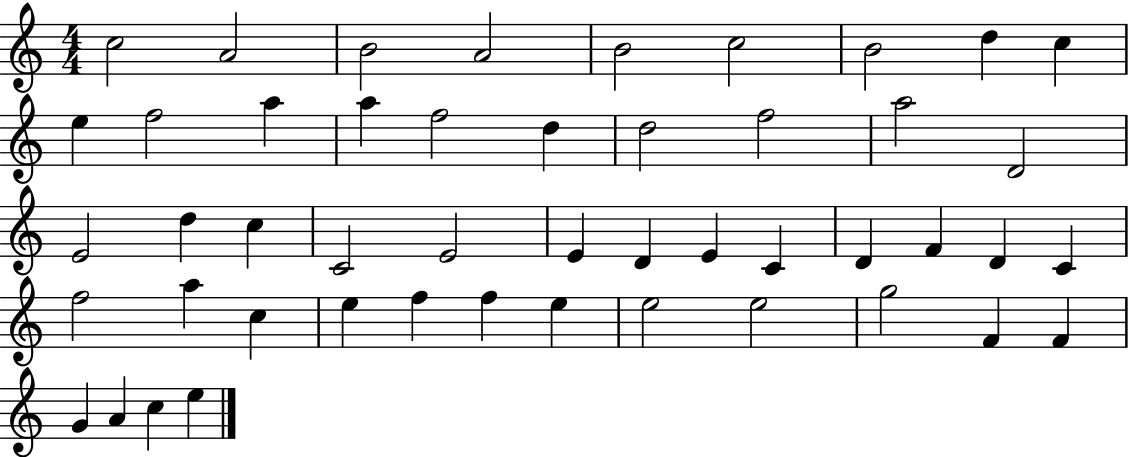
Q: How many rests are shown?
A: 0